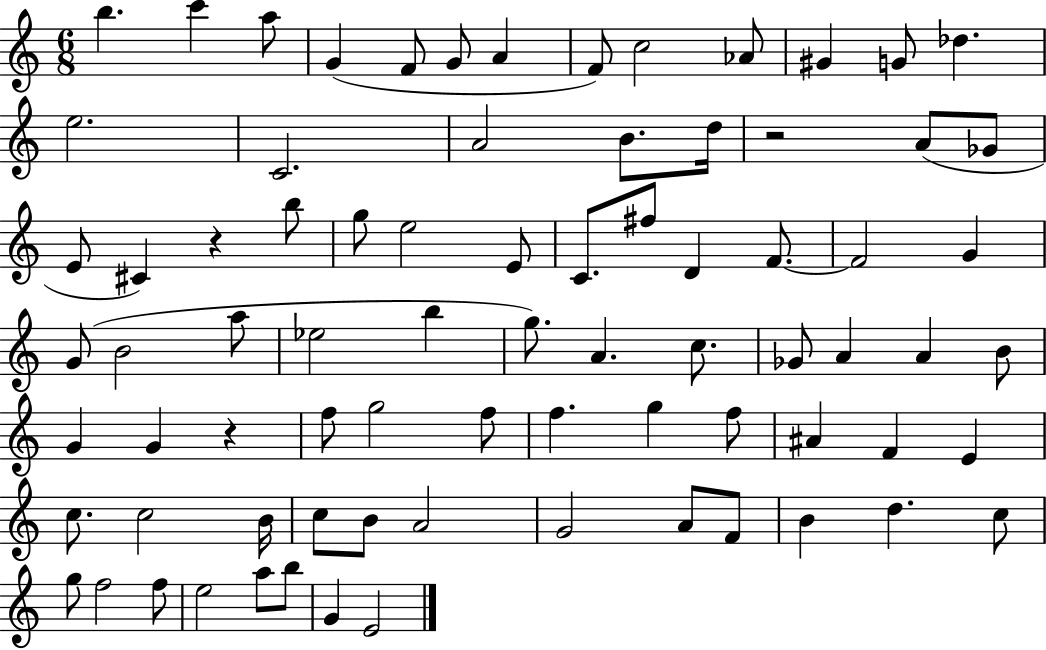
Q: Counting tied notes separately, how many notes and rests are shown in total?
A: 78